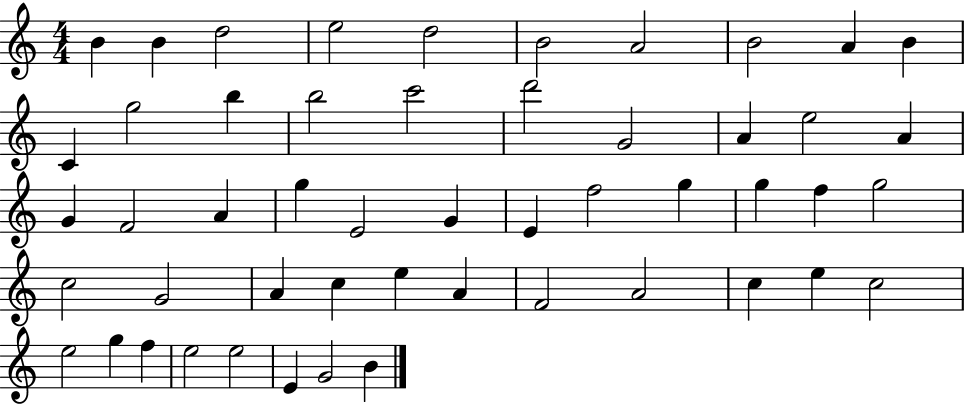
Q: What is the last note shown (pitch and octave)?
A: B4